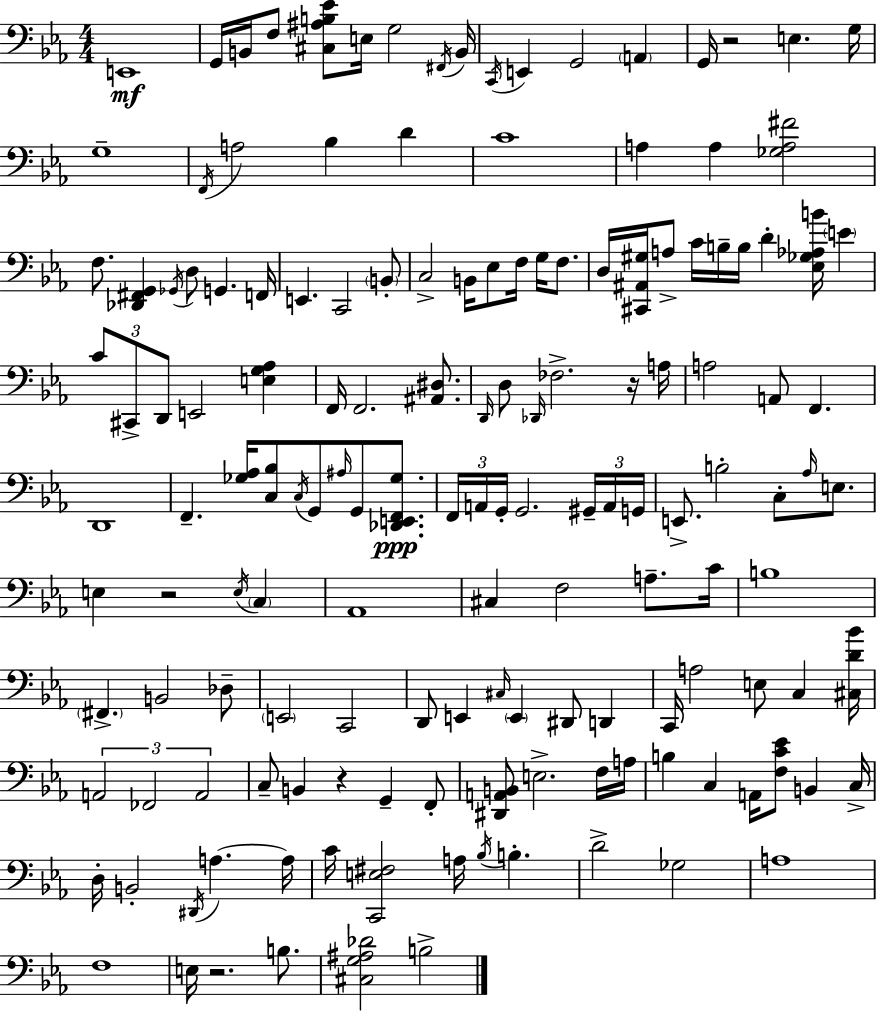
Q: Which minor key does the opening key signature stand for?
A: C minor